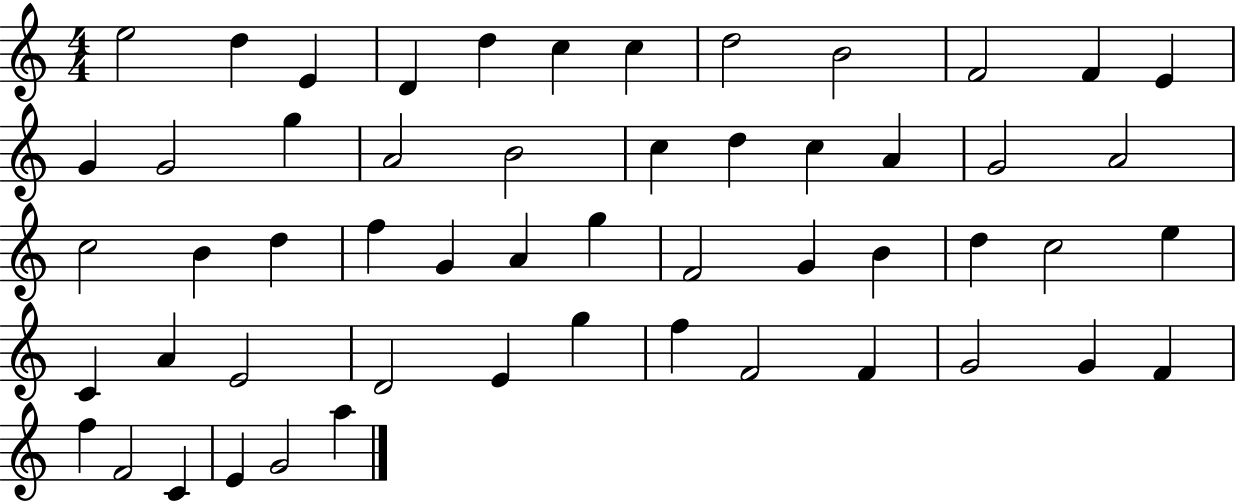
E5/h D5/q E4/q D4/q D5/q C5/q C5/q D5/h B4/h F4/h F4/q E4/q G4/q G4/h G5/q A4/h B4/h C5/q D5/q C5/q A4/q G4/h A4/h C5/h B4/q D5/q F5/q G4/q A4/q G5/q F4/h G4/q B4/q D5/q C5/h E5/q C4/q A4/q E4/h D4/h E4/q G5/q F5/q F4/h F4/q G4/h G4/q F4/q F5/q F4/h C4/q E4/q G4/h A5/q